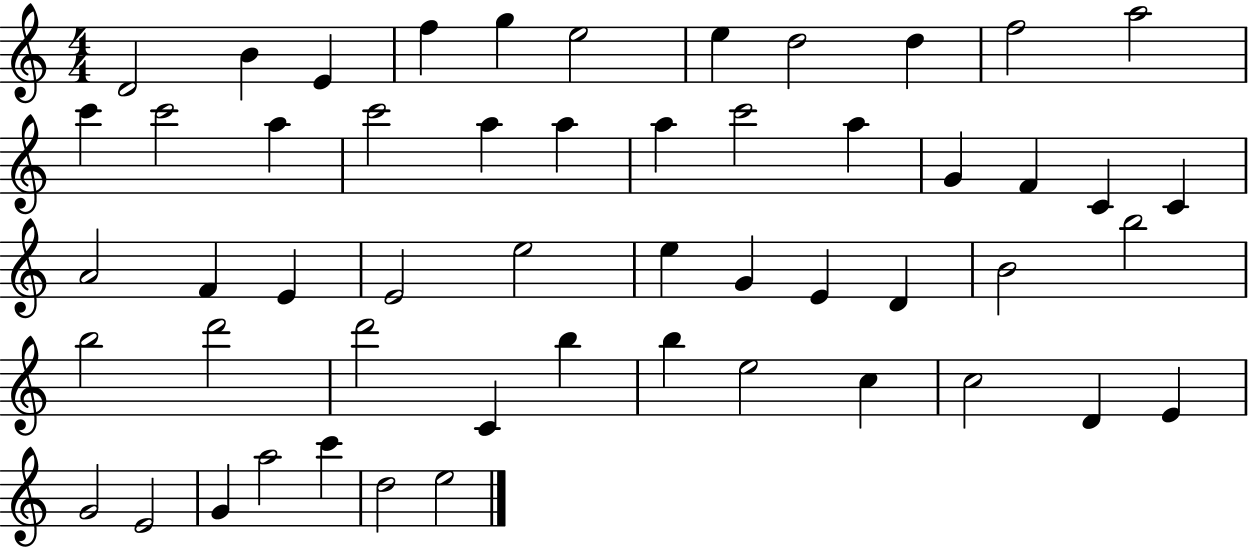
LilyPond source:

{
  \clef treble
  \numericTimeSignature
  \time 4/4
  \key c \major
  d'2 b'4 e'4 | f''4 g''4 e''2 | e''4 d''2 d''4 | f''2 a''2 | \break c'''4 c'''2 a''4 | c'''2 a''4 a''4 | a''4 c'''2 a''4 | g'4 f'4 c'4 c'4 | \break a'2 f'4 e'4 | e'2 e''2 | e''4 g'4 e'4 d'4 | b'2 b''2 | \break b''2 d'''2 | d'''2 c'4 b''4 | b''4 e''2 c''4 | c''2 d'4 e'4 | \break g'2 e'2 | g'4 a''2 c'''4 | d''2 e''2 | \bar "|."
}